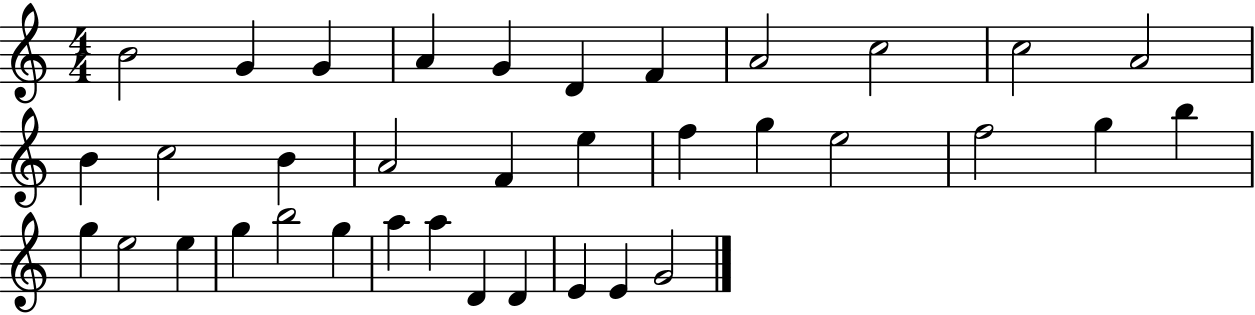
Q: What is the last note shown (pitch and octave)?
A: G4